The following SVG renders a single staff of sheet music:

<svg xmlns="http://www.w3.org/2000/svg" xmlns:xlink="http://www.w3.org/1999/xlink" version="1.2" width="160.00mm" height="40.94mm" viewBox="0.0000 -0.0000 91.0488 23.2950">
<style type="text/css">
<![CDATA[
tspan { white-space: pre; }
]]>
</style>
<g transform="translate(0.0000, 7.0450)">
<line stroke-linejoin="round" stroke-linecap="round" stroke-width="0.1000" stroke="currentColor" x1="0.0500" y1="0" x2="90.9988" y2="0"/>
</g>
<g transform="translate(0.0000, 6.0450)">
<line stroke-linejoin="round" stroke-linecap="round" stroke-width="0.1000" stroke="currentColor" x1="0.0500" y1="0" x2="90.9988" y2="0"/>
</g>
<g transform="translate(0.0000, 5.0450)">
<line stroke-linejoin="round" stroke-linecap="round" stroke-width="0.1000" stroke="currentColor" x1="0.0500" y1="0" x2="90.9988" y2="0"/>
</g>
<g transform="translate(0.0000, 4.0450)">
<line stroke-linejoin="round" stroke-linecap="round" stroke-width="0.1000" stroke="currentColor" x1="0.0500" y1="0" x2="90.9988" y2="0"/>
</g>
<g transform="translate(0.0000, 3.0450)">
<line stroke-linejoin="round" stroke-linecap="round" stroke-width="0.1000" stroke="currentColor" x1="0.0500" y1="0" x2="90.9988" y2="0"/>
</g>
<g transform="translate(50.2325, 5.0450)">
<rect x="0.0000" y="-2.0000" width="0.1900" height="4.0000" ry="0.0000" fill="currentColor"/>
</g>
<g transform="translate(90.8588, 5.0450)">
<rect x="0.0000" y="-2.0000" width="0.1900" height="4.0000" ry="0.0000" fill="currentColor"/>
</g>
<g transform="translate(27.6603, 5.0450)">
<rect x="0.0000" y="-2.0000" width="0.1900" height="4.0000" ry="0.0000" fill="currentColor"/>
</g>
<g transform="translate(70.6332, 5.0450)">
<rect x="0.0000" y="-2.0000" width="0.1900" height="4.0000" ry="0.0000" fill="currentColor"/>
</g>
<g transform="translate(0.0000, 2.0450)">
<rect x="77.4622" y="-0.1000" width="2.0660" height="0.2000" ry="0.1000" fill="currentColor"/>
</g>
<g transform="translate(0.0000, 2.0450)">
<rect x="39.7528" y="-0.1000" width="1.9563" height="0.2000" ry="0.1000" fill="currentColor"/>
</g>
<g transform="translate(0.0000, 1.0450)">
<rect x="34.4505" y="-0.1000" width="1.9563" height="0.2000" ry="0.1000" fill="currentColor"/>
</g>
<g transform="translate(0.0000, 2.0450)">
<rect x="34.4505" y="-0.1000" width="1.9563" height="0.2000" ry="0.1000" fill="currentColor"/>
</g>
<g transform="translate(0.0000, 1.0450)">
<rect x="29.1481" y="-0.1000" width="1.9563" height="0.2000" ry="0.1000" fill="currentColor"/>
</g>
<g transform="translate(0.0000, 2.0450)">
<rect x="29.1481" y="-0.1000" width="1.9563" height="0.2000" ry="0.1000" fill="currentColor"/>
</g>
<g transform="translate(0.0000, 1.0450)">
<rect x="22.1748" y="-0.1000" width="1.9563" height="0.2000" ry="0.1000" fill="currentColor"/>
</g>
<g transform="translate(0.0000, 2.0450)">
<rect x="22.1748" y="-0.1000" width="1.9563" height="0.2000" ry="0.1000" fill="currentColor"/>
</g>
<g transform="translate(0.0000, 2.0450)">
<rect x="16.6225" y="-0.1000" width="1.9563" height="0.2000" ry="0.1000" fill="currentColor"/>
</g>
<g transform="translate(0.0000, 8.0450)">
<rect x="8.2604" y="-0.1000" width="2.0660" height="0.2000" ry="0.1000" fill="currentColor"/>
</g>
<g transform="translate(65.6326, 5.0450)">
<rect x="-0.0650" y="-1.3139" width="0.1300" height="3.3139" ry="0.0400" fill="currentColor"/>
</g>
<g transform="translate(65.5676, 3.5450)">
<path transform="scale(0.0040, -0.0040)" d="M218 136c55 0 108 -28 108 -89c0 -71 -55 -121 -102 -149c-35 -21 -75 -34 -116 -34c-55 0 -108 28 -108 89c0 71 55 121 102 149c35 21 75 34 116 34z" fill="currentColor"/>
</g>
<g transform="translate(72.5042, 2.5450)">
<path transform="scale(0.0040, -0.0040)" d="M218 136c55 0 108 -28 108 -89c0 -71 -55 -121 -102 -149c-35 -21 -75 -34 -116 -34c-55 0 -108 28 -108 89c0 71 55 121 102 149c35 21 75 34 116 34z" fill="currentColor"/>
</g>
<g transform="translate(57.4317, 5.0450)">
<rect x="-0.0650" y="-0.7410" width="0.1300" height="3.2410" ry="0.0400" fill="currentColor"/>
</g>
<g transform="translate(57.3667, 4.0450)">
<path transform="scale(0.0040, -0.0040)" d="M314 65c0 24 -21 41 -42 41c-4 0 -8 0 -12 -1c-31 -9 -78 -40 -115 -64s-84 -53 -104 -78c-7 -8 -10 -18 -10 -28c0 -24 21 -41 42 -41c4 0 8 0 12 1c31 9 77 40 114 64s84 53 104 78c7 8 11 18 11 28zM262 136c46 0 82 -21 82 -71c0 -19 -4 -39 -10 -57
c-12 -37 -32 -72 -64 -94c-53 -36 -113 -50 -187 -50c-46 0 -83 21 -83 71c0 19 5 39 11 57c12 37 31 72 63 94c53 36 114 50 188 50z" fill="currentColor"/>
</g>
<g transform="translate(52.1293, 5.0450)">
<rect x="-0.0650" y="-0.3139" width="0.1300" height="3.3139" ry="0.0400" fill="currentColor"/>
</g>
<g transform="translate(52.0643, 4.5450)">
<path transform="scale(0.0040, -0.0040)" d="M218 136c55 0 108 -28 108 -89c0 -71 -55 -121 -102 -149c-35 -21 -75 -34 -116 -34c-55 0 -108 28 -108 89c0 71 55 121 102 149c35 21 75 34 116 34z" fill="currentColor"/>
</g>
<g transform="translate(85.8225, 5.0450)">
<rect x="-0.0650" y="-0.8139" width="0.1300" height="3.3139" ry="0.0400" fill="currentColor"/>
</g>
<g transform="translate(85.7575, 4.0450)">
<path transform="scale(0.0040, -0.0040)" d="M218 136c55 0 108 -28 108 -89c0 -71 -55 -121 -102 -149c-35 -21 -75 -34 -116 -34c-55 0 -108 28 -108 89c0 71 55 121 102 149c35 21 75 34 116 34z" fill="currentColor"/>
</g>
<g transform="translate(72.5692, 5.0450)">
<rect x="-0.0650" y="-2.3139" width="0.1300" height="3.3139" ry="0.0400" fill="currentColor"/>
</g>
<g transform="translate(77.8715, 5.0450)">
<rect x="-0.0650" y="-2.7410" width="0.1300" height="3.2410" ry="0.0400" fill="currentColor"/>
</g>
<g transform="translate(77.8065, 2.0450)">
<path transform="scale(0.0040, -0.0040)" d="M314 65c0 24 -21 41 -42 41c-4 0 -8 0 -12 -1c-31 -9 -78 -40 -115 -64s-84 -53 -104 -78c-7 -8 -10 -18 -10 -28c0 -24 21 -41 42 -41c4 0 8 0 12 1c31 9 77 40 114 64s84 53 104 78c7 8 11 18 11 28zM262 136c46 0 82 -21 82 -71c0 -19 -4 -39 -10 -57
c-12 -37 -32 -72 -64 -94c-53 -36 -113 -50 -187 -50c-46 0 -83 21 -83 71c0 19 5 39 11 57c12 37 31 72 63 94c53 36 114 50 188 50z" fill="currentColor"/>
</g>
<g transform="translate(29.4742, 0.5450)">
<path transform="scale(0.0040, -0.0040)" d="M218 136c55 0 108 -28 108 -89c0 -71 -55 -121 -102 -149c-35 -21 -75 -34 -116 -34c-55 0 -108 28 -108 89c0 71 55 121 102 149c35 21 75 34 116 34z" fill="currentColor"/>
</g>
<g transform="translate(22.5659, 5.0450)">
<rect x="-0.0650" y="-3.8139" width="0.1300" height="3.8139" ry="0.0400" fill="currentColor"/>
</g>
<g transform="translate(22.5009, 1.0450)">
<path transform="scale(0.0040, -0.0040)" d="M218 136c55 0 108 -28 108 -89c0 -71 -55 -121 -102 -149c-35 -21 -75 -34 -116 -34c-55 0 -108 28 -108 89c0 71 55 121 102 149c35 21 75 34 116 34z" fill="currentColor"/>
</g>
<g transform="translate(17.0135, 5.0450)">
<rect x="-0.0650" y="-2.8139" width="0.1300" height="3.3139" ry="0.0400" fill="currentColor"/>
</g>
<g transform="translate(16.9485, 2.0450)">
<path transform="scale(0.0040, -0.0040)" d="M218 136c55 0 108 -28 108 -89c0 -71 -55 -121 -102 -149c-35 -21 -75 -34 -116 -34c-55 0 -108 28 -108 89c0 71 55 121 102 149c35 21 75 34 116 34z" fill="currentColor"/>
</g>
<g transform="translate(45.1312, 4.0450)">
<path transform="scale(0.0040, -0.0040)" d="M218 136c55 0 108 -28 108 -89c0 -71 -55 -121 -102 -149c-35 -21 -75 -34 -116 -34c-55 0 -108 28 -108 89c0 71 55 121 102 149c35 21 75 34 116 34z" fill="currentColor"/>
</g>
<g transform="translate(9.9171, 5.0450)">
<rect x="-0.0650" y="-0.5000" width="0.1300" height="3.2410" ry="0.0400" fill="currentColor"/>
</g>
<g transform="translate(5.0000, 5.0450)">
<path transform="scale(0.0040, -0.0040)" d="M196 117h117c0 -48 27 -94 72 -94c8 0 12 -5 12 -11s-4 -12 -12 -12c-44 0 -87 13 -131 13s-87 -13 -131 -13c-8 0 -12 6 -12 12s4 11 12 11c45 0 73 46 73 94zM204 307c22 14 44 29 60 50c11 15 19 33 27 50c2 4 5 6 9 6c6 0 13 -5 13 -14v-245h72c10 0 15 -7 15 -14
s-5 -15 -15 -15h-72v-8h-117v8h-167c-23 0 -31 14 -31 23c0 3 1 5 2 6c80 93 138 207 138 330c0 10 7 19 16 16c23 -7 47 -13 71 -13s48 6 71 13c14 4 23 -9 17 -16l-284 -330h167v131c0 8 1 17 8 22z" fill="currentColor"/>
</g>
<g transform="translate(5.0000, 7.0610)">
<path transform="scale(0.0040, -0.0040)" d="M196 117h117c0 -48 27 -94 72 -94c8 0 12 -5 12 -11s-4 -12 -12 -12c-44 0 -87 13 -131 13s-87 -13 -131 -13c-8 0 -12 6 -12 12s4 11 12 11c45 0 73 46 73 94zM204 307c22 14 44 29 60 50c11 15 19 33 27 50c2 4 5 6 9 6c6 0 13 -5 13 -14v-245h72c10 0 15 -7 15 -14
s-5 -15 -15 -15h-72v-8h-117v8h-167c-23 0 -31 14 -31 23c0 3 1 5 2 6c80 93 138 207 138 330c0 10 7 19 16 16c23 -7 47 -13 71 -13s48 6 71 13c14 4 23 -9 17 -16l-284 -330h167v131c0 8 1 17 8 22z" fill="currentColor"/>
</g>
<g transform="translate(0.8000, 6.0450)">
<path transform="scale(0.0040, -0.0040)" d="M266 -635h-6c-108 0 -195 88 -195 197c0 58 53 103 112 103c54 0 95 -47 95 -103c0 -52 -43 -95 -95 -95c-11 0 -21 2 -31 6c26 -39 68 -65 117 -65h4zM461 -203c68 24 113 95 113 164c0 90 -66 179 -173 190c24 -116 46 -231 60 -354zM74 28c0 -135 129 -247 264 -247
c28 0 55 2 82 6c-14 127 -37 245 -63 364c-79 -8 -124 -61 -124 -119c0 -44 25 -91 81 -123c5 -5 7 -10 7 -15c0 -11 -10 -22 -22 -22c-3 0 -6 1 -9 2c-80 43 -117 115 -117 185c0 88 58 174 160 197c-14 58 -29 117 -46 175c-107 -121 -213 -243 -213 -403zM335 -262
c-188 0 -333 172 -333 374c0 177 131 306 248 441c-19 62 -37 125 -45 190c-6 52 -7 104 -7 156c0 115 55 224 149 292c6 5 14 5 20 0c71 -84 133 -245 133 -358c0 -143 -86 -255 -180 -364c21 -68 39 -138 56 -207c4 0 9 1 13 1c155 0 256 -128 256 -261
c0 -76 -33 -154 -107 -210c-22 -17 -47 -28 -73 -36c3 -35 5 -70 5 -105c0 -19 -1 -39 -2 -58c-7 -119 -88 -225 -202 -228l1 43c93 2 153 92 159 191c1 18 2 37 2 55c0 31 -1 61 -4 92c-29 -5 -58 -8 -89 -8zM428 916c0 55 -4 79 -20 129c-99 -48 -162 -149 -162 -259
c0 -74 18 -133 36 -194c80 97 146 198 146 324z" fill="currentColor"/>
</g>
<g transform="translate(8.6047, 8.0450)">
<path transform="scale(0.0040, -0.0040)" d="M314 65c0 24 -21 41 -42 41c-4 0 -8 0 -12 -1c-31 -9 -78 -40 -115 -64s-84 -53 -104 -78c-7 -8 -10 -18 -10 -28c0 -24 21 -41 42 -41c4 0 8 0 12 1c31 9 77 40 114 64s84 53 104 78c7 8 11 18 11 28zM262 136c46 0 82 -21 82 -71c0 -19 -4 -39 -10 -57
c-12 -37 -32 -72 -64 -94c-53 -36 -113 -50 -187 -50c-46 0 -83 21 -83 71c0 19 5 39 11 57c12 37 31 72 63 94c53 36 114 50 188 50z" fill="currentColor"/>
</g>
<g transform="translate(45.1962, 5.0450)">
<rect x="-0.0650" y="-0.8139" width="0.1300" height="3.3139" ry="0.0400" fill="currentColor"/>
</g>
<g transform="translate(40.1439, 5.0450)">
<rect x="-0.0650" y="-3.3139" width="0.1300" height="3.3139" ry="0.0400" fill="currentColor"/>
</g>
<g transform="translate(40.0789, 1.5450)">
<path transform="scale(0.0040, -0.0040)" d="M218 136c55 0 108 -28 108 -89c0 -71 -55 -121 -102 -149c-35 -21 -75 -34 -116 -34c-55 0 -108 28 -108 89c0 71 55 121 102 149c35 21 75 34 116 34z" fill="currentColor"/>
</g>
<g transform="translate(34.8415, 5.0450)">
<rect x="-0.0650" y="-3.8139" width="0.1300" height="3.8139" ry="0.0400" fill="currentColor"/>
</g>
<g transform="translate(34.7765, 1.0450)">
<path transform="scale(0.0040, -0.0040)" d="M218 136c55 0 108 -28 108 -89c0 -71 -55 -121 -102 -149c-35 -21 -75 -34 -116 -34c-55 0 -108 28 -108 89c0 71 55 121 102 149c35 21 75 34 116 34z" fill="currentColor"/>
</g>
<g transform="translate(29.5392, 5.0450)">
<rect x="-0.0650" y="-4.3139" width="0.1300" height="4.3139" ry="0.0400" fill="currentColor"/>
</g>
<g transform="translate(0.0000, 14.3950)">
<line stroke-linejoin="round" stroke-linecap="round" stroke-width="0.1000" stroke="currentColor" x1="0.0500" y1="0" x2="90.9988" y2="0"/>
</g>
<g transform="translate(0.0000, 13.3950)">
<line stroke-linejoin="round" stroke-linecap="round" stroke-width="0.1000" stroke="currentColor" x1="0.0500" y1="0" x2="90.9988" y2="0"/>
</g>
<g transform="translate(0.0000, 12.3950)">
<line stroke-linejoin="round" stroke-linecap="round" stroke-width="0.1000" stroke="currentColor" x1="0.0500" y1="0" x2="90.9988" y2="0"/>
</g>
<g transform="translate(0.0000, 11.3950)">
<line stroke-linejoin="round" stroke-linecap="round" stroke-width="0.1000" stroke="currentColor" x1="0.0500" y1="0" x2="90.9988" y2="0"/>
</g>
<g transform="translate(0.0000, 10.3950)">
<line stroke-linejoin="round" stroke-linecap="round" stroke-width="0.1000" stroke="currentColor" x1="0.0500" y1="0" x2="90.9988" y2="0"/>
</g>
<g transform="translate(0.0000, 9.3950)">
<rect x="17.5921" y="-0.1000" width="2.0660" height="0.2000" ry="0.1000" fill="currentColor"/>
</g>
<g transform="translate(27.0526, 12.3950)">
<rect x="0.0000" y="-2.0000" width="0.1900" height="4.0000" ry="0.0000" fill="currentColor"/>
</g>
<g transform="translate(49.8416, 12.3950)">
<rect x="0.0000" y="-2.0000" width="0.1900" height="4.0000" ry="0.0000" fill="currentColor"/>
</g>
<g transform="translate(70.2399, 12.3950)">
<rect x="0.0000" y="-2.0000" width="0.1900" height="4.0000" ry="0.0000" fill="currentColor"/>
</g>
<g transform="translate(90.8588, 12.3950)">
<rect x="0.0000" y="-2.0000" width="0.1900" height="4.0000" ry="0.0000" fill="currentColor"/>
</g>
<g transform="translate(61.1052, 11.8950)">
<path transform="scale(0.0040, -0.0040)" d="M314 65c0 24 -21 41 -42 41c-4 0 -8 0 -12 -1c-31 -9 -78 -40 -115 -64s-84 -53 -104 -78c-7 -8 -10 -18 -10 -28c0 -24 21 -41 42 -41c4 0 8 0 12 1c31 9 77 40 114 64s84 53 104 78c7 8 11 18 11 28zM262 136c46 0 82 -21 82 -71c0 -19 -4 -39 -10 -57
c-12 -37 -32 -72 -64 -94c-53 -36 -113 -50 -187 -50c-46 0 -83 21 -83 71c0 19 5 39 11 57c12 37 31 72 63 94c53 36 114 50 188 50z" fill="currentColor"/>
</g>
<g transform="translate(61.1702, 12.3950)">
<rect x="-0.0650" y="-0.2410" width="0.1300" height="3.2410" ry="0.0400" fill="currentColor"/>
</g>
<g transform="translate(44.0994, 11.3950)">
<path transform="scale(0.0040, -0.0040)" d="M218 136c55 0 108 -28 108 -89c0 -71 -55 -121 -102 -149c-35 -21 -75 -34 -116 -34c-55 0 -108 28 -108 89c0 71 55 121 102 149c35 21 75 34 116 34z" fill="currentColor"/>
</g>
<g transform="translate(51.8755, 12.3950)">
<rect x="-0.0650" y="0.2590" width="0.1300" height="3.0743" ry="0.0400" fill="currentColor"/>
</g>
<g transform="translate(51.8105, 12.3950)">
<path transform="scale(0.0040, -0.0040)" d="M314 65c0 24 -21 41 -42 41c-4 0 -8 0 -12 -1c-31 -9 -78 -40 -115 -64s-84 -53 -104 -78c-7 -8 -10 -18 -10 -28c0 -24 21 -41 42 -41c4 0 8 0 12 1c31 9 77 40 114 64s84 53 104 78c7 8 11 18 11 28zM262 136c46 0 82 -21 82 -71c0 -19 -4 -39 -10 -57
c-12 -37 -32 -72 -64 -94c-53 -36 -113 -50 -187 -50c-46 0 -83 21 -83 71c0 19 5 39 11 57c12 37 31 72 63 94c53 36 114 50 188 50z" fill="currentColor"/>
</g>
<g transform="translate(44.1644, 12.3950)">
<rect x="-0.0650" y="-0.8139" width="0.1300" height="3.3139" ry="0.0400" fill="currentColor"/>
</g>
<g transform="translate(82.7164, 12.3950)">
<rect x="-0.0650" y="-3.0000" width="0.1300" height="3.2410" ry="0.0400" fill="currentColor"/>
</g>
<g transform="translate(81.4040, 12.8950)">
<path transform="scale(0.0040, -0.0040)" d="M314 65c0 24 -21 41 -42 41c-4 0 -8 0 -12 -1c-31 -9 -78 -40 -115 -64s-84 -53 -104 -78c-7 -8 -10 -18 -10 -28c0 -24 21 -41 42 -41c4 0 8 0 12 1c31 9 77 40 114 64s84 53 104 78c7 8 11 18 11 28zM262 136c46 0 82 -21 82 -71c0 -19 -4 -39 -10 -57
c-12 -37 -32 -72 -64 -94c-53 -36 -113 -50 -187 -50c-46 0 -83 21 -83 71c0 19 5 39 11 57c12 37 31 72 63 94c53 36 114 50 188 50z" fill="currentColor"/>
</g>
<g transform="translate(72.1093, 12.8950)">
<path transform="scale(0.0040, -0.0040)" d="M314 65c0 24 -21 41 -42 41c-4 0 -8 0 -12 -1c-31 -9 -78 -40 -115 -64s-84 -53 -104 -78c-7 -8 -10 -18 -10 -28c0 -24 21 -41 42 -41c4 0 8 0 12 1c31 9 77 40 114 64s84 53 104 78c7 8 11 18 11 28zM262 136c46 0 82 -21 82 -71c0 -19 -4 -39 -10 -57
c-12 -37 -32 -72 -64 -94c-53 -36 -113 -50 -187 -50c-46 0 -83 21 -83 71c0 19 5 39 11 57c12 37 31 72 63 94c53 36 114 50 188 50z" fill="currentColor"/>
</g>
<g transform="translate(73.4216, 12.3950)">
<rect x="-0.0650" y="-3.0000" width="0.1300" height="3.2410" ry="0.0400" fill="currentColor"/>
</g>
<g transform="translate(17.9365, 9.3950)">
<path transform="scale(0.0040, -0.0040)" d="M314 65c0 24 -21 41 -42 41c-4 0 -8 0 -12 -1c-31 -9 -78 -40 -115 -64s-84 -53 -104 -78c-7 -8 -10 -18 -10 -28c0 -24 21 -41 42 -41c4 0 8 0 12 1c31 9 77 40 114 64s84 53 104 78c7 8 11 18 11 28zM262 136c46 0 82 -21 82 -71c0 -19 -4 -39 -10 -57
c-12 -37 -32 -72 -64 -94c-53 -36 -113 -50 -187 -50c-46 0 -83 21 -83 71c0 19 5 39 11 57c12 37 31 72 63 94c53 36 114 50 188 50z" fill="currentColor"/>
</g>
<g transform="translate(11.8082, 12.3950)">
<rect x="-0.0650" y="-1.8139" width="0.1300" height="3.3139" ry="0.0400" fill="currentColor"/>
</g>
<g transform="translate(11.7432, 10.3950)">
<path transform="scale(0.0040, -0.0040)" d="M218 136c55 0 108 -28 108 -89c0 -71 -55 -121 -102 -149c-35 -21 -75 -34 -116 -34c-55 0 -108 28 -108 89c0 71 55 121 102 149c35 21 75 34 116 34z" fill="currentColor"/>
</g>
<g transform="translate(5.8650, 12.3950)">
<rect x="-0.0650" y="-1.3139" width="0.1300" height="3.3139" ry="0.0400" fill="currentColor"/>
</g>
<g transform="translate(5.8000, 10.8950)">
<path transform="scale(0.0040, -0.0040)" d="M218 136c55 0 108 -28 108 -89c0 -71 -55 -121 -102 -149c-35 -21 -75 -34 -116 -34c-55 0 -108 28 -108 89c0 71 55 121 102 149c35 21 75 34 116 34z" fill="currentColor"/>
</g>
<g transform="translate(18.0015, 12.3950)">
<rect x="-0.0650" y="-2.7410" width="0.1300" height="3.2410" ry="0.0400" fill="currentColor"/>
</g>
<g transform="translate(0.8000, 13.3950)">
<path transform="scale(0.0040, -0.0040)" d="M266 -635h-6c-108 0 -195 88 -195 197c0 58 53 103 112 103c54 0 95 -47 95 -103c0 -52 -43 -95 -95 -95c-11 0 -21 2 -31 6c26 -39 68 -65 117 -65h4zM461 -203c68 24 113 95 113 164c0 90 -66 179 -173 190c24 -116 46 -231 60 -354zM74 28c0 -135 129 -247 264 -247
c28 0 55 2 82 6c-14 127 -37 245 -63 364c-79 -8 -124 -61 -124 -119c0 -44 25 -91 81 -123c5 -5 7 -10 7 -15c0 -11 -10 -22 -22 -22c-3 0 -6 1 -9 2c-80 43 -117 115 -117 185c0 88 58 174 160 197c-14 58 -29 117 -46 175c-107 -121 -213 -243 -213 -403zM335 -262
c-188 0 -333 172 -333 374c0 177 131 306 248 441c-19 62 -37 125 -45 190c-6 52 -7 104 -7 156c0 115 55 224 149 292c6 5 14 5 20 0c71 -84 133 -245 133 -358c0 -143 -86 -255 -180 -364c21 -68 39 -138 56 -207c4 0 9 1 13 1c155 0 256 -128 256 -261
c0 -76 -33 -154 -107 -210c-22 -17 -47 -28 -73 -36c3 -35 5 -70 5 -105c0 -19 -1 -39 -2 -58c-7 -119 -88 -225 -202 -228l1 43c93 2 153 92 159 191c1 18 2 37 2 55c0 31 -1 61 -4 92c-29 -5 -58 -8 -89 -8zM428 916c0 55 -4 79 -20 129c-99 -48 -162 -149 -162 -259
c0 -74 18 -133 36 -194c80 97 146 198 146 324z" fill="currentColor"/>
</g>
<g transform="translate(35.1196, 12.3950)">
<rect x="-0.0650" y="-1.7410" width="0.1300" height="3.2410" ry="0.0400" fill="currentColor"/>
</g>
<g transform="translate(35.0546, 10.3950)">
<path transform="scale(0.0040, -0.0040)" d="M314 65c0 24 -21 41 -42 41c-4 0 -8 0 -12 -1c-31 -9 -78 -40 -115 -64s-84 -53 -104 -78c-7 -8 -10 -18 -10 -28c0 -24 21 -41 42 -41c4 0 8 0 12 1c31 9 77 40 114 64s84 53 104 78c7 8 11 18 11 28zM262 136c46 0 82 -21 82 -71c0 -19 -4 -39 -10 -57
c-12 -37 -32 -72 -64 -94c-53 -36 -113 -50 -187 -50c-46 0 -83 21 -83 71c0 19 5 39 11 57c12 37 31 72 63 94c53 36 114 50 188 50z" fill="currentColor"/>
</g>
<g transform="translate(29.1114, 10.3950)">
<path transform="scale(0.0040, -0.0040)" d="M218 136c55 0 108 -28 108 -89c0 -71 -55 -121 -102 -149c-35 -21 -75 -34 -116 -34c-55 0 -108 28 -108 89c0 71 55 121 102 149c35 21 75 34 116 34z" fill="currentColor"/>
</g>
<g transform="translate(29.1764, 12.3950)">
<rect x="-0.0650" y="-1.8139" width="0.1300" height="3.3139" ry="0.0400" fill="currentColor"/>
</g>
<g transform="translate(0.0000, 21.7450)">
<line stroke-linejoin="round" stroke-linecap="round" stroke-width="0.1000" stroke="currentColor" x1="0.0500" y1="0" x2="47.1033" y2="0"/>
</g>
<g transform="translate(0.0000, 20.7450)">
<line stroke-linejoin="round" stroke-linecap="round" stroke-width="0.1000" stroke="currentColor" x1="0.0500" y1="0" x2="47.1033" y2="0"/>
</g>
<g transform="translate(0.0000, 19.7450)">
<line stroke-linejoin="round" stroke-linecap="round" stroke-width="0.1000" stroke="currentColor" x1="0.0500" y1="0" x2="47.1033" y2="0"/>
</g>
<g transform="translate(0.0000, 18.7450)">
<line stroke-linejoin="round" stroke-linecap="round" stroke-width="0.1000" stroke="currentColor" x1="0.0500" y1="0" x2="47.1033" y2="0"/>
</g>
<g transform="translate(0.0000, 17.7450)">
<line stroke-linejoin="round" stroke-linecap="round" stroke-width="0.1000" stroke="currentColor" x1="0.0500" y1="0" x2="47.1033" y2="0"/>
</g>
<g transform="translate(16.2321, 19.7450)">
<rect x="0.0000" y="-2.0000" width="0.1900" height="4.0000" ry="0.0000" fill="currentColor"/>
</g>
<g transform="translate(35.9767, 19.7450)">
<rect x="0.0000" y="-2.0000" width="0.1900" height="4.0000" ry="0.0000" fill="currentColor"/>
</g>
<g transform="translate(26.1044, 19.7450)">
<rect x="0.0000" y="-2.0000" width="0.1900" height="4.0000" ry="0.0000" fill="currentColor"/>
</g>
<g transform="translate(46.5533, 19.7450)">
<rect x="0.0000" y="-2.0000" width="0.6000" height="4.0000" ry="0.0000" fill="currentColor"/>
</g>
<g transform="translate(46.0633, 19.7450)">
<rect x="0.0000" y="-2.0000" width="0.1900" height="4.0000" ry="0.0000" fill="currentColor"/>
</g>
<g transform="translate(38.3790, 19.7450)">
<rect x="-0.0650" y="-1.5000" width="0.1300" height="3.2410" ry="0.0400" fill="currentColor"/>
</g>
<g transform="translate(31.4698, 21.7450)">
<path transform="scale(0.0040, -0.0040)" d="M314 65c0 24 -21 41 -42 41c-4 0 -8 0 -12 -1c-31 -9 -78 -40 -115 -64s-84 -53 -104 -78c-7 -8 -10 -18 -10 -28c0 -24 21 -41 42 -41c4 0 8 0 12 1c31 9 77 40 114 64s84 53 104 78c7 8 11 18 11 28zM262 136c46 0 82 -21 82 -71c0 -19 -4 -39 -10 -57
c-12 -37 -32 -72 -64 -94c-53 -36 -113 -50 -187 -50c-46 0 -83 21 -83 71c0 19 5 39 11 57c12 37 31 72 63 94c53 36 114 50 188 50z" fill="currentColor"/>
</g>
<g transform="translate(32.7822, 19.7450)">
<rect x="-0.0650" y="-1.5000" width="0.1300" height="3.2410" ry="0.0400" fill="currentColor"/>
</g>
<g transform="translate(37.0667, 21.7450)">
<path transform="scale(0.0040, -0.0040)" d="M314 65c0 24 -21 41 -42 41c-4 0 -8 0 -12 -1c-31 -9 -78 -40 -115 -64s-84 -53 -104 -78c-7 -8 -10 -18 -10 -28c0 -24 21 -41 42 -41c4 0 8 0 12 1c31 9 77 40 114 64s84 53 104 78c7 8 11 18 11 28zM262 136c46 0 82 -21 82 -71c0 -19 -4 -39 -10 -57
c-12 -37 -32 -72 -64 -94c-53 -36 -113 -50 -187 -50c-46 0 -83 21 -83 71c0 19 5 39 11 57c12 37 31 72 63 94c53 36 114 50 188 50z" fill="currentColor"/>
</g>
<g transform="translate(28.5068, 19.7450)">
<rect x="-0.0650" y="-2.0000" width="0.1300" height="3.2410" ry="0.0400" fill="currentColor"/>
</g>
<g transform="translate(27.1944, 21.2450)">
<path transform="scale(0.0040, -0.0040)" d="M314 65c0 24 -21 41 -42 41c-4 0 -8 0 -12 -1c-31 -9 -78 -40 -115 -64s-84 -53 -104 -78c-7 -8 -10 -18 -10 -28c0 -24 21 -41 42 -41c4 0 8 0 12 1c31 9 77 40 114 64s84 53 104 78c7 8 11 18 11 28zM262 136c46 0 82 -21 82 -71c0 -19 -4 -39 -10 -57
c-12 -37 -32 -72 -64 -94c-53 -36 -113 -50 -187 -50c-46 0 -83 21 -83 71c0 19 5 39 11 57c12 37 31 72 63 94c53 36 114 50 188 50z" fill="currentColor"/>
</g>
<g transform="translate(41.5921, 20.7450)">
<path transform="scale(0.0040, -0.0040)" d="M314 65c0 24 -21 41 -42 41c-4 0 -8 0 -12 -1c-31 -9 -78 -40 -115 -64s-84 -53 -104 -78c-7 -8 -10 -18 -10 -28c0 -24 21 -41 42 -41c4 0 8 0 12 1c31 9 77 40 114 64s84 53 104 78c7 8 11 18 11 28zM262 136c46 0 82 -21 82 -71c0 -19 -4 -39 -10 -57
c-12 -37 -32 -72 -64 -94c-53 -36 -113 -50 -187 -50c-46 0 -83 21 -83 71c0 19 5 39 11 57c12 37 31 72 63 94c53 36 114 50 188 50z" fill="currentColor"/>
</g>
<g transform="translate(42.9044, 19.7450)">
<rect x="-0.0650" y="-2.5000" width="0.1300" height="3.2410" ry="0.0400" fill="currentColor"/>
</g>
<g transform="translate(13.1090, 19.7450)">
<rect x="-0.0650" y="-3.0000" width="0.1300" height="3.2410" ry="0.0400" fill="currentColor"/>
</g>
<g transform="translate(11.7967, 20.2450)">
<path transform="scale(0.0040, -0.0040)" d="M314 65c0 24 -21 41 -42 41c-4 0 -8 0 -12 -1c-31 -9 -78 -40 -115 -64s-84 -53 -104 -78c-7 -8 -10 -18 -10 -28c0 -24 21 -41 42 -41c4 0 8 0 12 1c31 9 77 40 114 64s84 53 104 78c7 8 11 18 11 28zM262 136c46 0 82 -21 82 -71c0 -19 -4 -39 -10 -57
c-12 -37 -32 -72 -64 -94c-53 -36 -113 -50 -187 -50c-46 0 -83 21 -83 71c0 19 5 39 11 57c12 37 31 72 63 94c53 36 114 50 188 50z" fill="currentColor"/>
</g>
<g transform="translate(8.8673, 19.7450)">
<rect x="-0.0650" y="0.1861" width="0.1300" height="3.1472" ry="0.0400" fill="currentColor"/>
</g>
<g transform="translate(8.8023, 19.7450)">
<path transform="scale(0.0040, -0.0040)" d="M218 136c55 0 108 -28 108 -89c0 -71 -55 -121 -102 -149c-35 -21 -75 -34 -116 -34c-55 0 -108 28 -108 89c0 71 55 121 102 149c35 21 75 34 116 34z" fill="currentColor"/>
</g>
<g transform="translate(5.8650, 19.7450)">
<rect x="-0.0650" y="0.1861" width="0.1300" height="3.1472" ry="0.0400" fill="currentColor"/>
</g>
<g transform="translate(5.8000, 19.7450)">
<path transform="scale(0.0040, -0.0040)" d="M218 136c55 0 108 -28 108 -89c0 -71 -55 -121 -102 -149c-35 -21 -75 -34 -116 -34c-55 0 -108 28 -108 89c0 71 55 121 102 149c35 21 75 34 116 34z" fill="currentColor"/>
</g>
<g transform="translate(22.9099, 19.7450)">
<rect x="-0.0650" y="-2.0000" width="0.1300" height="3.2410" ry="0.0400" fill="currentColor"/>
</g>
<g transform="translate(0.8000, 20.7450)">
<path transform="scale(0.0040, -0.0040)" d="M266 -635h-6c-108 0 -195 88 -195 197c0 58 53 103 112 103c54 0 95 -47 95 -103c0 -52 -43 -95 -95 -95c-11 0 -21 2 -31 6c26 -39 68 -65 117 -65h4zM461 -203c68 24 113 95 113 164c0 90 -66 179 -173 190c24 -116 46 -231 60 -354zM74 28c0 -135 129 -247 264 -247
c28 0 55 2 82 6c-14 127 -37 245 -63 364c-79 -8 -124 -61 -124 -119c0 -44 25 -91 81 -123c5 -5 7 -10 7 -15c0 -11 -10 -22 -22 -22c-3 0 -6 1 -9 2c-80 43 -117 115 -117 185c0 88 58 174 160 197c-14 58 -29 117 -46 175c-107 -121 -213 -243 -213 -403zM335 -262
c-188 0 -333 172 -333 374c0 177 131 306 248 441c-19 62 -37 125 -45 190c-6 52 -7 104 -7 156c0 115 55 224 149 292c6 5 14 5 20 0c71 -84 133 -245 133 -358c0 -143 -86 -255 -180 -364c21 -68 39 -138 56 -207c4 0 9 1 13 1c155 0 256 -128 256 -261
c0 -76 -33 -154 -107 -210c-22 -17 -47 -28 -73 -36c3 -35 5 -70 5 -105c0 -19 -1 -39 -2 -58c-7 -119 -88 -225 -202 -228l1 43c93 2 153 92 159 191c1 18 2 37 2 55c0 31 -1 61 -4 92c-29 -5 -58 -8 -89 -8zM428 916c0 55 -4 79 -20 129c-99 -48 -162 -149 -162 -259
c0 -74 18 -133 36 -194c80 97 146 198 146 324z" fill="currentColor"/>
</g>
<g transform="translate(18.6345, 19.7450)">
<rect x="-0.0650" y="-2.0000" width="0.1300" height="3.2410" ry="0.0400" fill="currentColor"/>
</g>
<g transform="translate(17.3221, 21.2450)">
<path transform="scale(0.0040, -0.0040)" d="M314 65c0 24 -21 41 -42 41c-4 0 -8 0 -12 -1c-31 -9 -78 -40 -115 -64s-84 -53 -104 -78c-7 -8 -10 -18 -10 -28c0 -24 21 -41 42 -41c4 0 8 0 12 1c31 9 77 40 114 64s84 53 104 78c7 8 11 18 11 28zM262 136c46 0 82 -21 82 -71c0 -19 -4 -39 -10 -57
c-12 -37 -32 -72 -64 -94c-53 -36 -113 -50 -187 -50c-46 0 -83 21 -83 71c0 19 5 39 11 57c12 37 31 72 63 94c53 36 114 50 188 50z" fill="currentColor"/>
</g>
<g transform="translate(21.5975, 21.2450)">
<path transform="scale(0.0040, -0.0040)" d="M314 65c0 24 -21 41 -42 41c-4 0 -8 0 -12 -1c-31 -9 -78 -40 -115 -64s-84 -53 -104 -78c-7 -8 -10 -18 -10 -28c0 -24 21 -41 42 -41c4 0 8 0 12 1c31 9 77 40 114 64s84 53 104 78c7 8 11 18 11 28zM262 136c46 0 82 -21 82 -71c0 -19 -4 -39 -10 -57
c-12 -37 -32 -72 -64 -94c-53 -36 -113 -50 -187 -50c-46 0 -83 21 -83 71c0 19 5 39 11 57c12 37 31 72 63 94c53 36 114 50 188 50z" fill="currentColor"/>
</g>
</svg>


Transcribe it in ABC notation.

X:1
T:
M:4/4
L:1/8
K:C
C4 a2 c'2 | d'2 c'2 b2 d2 | c2 d4 e2 | g2 a4 d2 |
e2 f2 a4 | f2 f4 d2 | B4 c4 | A4 A4 |
B2 B2 A4 | F4 F4 | F4 E4 | E4 G4 |]